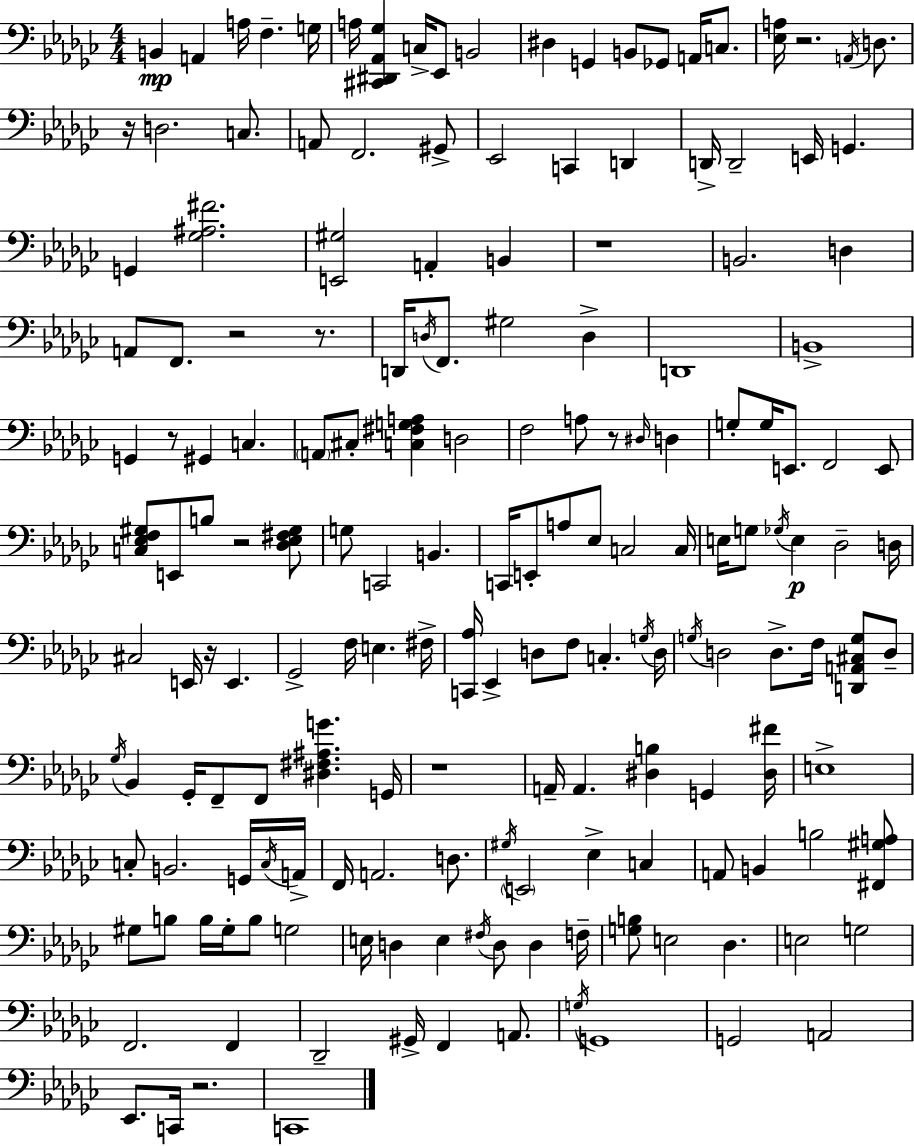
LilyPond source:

{
  \clef bass
  \numericTimeSignature
  \time 4/4
  \key ees \minor
  b,4\mp a,4 a16 f4.-- g16 | a16 <cis, dis, aes, ges>4 c16-> ees,8 b,2 | dis4 g,4 b,8 ges,8 a,16 c8. | <ees a>16 r2. \acciaccatura { a,16 } d8. | \break r16 d2. c8. | a,8 f,2. gis,8-> | ees,2 c,4 d,4 | d,16-> d,2-- e,16 g,4. | \break g,4 <ges ais fis'>2. | <e, gis>2 a,4-. b,4 | r1 | b,2. d4 | \break a,8 f,8. r2 r8. | d,16 \acciaccatura { d16 } f,8. gis2 d4-> | d,1 | b,1-> | \break g,4 r8 gis,4 c4. | \parenthesize a,8 cis8-. <c fis g a>4 d2 | f2 a8 r8 \grace { dis16 } d4 | g8-. g16 e,8. f,2 e,8 | \break <c ees f gis>8 e,8 b8 r2 <des ees fis gis>8 | g8 c,2 b,4. | c,16 e,8-. a8 ees8 c2 c16 | e16 g8 \acciaccatura { ges16 }\p e4 des2-- d16 | \break cis2 e,16 r16 e,4. | ges,2-> f16 e4. fis16-> | <c, aes>16 ees,4-> d8 f8 c4.-. \acciaccatura { g16 } d16 | \acciaccatura { g16 } d2 d8.-> f16 <d, a, cis g>8 d8-- | \break \acciaccatura { ges16 } bes,4 ges,16-. f,8-- f,8 <dis fis ais g'>4. g,16 | r1 | a,16-- a,4. <dis b>4 g,4 <dis fis'>16 | e1-> | \break c8-. b,2. g,16 \acciaccatura { c16 } a,16-> | f,16 a,2. d8. | \acciaccatura { gis16 } \parenthesize e,2 ees4-> c4 | a,8 b,4 b2 <fis, gis a>8 | \break gis8 b8 b16 gis16-. b8 g2 | e16 d4 e4 \acciaccatura { fis16 } d8 d4 f16-- | <g b>8 e2 des4. | e2 g2 | \break f,2. f,4 | des,2-- gis,16-> f,4 a,8. | \acciaccatura { g16 } g,1 | g,2 a,2 | \break ees,8. c,16 r2. | c,1 | \bar "|."
}